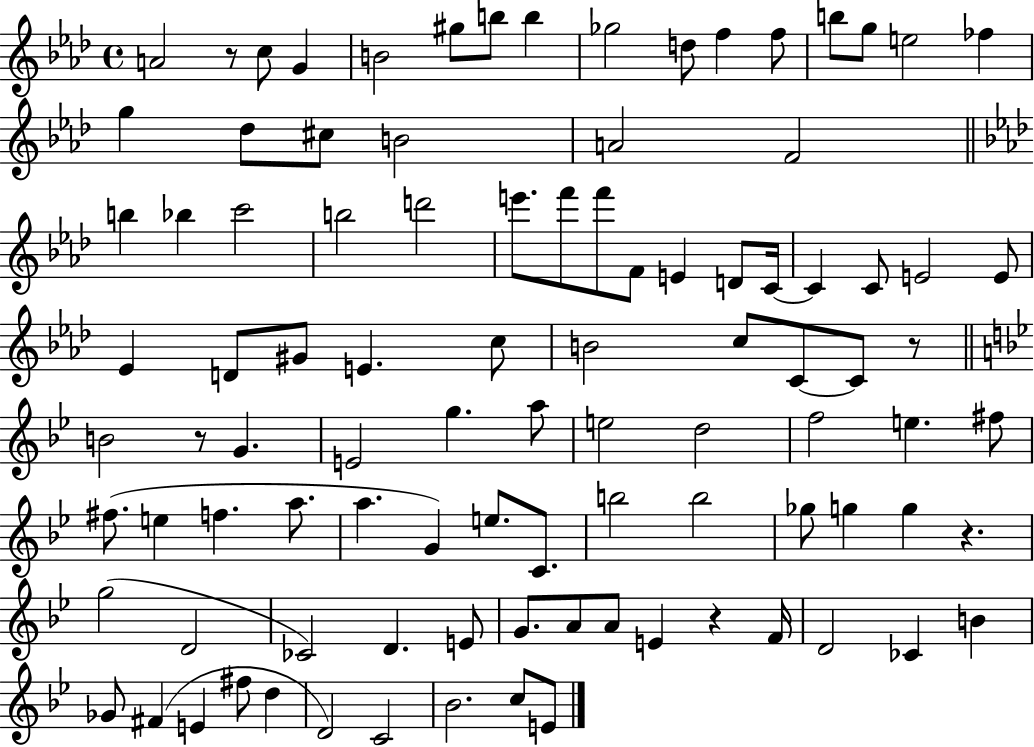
{
  \clef treble
  \time 4/4
  \defaultTimeSignature
  \key aes \major
  a'2 r8 c''8 g'4 | b'2 gis''8 b''8 b''4 | ges''2 d''8 f''4 f''8 | b''8 g''8 e''2 fes''4 | \break g''4 des''8 cis''8 b'2 | a'2 f'2 | \bar "||" \break \key aes \major b''4 bes''4 c'''2 | b''2 d'''2 | e'''8. f'''8 f'''8 f'8 e'4 d'8 c'16~ | c'4 c'8 e'2 e'8 | \break ees'4 d'8 gis'8 e'4. c''8 | b'2 c''8 c'8~ c'8 r8 | \bar "||" \break \key bes \major b'2 r8 g'4. | e'2 g''4. a''8 | e''2 d''2 | f''2 e''4. fis''8 | \break fis''8.( e''4 f''4. a''8. | a''4. g'4) e''8. c'8. | b''2 b''2 | ges''8 g''4 g''4 r4. | \break g''2( d'2 | ces'2) d'4. e'8 | g'8. a'8 a'8 e'4 r4 f'16 | d'2 ces'4 b'4 | \break ges'8 fis'4( e'4 fis''8 d''4 | d'2) c'2 | bes'2. c''8 e'8 | \bar "|."
}